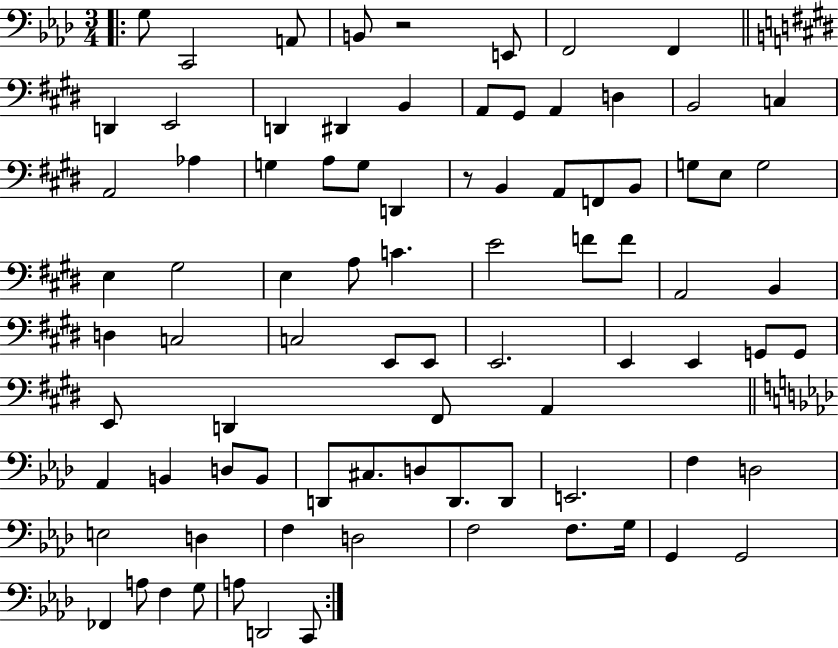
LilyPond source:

{
  \clef bass
  \numericTimeSignature
  \time 3/4
  \key aes \major
  \repeat volta 2 { \bar ".|:" g8 c,2 a,8 | b,8 r2 e,8 | f,2 f,4 | \bar "||" \break \key e \major d,4 e,2 | d,4 dis,4 b,4 | a,8 gis,8 a,4 d4 | b,2 c4 | \break a,2 aes4 | g4 a8 g8 d,4 | r8 b,4 a,8 f,8 b,8 | g8 e8 g2 | \break e4 gis2 | e4 a8 c'4. | e'2 f'8 f'8 | a,2 b,4 | \break d4 c2 | c2 e,8 e,8 | e,2. | e,4 e,4 g,8 g,8 | \break e,8 d,4 fis,8 a,4 | \bar "||" \break \key aes \major aes,4 b,4 d8 b,8 | d,8 cis8. d8 d,8. d,8 | e,2. | f4 d2 | \break e2 d4 | f4 d2 | f2 f8. g16 | g,4 g,2 | \break fes,4 a8 f4 g8 | a8 d,2 c,8 | }
}